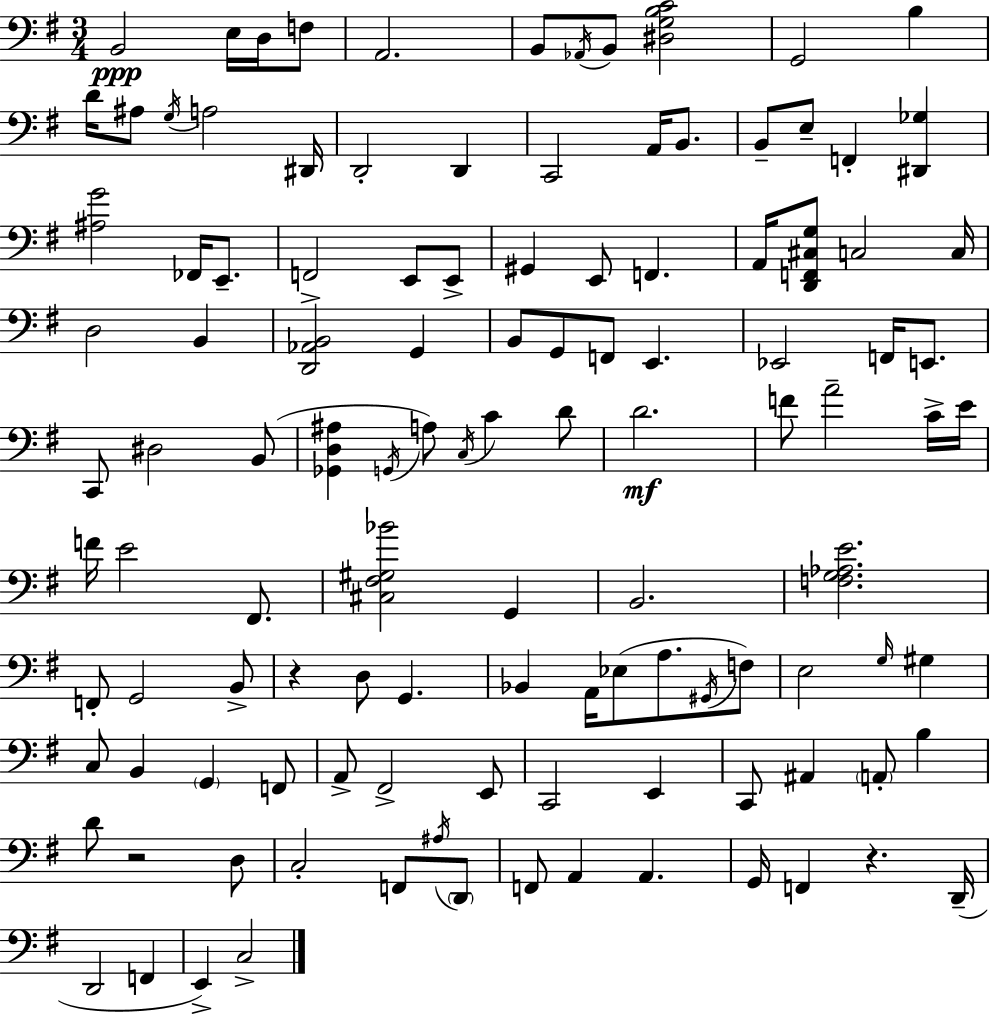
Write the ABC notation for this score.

X:1
T:
M:3/4
L:1/8
K:Em clef=bass
!ppp!B,,4 E,/2 D,/2 =F, | A,,6 | B,, {/_A,,/2} B,, [^D,G,B,C]4 | G,,4 B,2 |
D/2 ^A, {/G,/2} =A,4 ^D,,/2 | .D,,4 D,,2 | C,,4 A,,/2 B,,3/2 | !tenuto!B,, !tenuto!E, .=F,,2 [^D,,_G,]2 |
[^A,G]4 _F,,/2 !tenuto!E,,3/2 | !accent!=F,,4 E,, !accent!E,, | ^G,,2 E,, =F,,3 | A,,/2 [D,,=F,,^C,G,] =C,4 =C,/2 |
D,4 B,,2 | [D,,_A,,B,,]4 G,,2 | B,, G,, =F,, E,,3 | _E,,4 =F,,/2 =E,,3/2 |
C,, ^D,4 (B,, | [_G,,D,^A,]2 {/=G,,/2} =A,) {/C,/2} C2 D | !mf!D6 | =F !tenuto!A4 !accent!C/2 E/2 |
=F/2 E4 ^F,,3/2 | [^C,F,^G,_B]4 =G,,2 | B,,6 | [=F,G,_A,E]6 |
.=F,, G,,4 !accent!B,, | z2 D, G,,3 | _B,,2 A,,/2 (_E, A,3/2 {/^G,,/2} =F,) | E,4 {G,/2} ^G,2 |
C, B,,2 G,,2 =F,, | !accent!A,, !accent!F,,4 E,, | C,,4 E,,2 | C,, ^A,,2 .=A,, B,2 |
D z4 D, | .C,4 =F,, {/^A,/2} D,, | =F,, A,,2 A,,3 | G,,/2 =F,,2 z3 (!tenuto!D,,/2 |
D,,4 =F,,2 | !accent!E,,2) !accent!C,4 |]